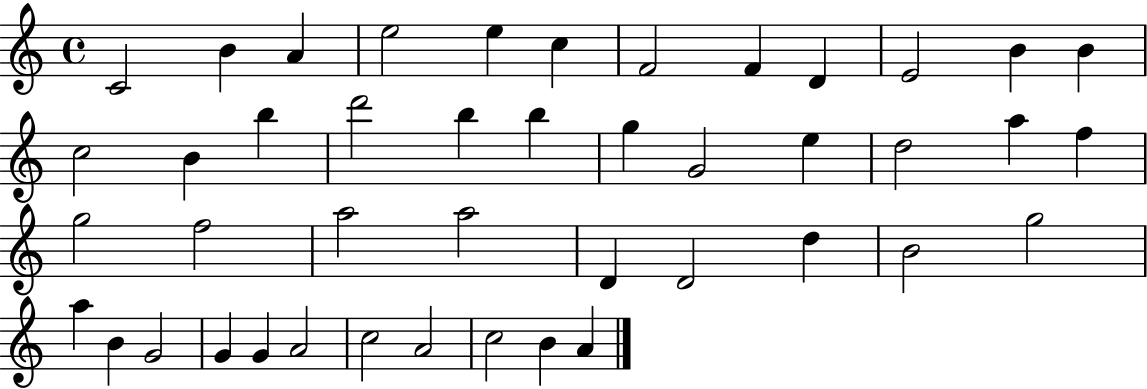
C4/h B4/q A4/q E5/h E5/q C5/q F4/h F4/q D4/q E4/h B4/q B4/q C5/h B4/q B5/q D6/h B5/q B5/q G5/q G4/h E5/q D5/h A5/q F5/q G5/h F5/h A5/h A5/h D4/q D4/h D5/q B4/h G5/h A5/q B4/q G4/h G4/q G4/q A4/h C5/h A4/h C5/h B4/q A4/q